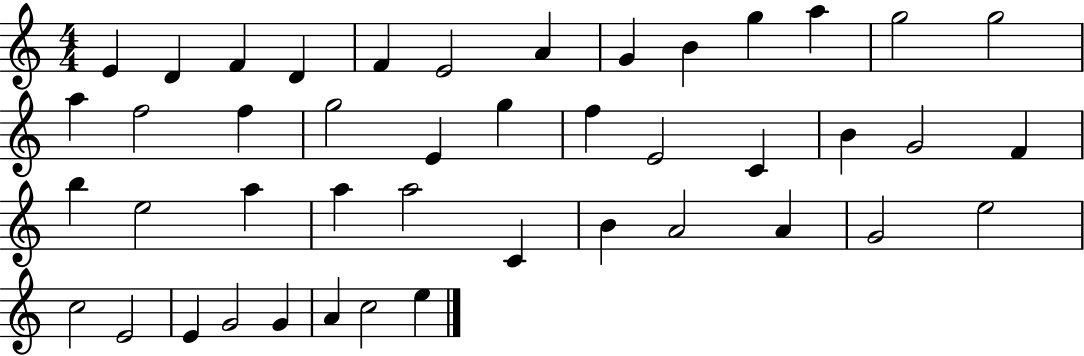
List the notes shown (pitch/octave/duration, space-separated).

E4/q D4/q F4/q D4/q F4/q E4/h A4/q G4/q B4/q G5/q A5/q G5/h G5/h A5/q F5/h F5/q G5/h E4/q G5/q F5/q E4/h C4/q B4/q G4/h F4/q B5/q E5/h A5/q A5/q A5/h C4/q B4/q A4/h A4/q G4/h E5/h C5/h E4/h E4/q G4/h G4/q A4/q C5/h E5/q